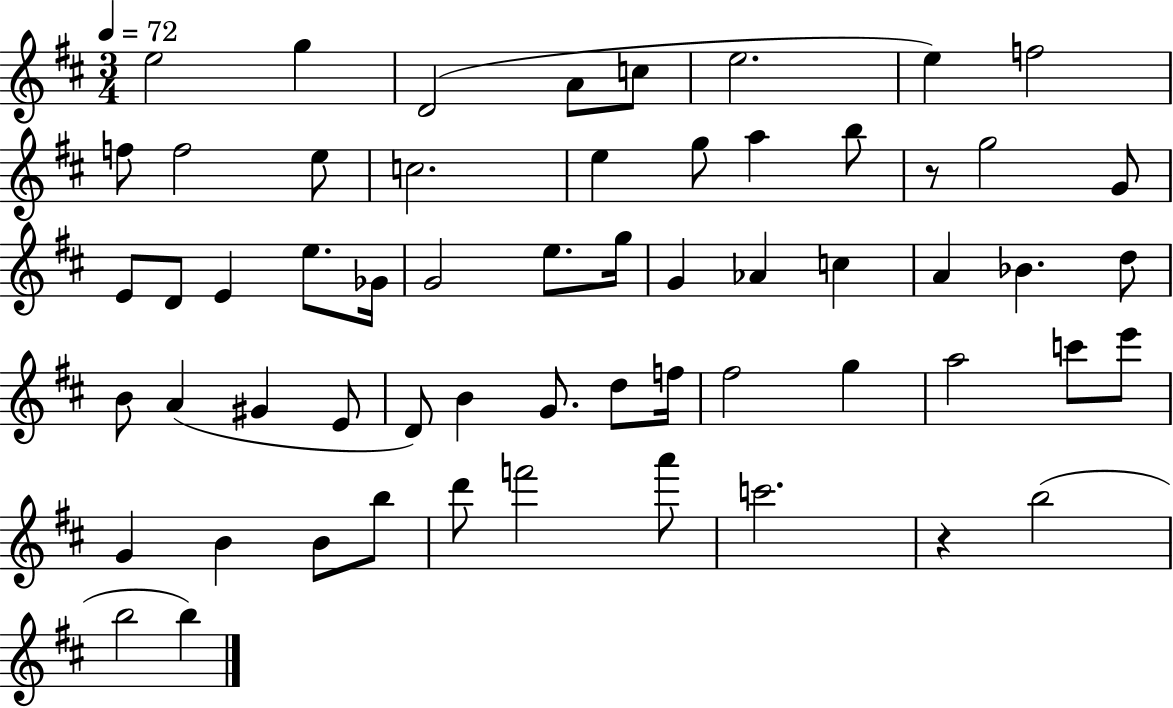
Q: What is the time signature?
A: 3/4